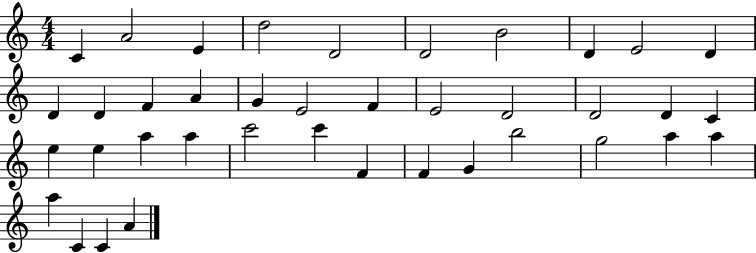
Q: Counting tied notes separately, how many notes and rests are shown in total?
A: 39